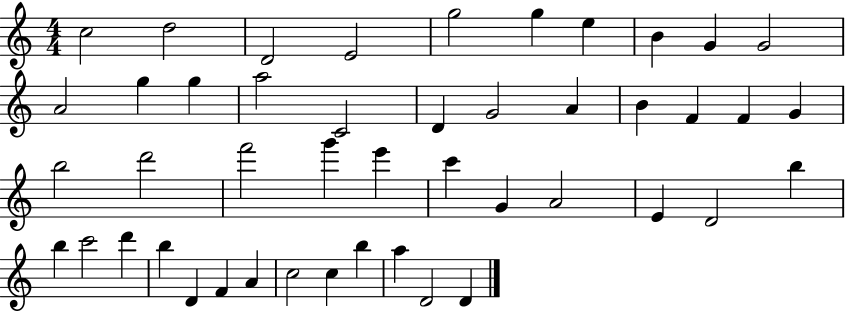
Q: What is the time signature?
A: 4/4